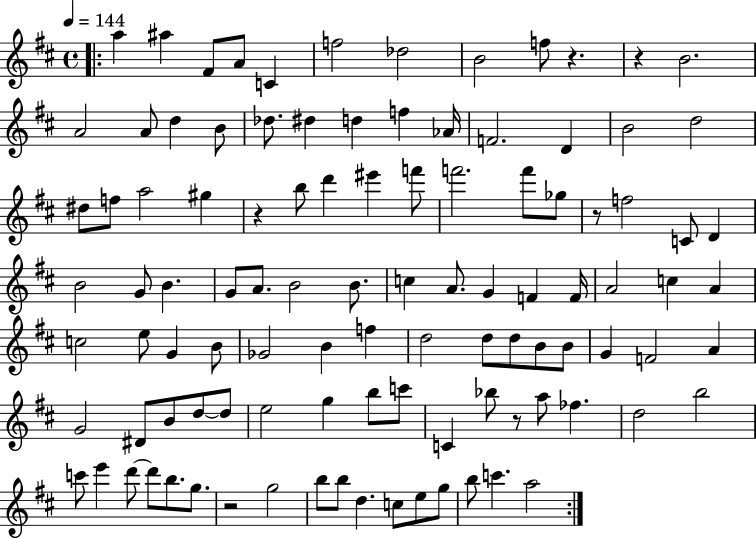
X:1
T:
M:C
L:1/8
Q:1/4=144
K:D
|: a2 ^a2 F =A =C2 | =f4 _d4 | B4 =f z3 | z2 B6 |
A4 A d2 B | _d3/2 ^d2 =d2 =f2 _A/2 | =F6 D2 | B4 d4 |
^d =f a4 ^g2 | z2 b d'2 ^e'2 =f' | =f'6 =f' _g | z =f4 =C D2 |
B4 G B3 | G A3/2 B4 B3/2 | =c2 A3/2 G2 =F2 =F/2 | A4 =c2 A2 |
=c4 e G2 B | _G4 B2 =f2 | d4 d d B B | G2 =F4 A2 |
G4 ^D B =d- =d | e4 g2 b =c' | =C2 _b z a _f3 | d4 b4 |
=c' e'2 d'- d' b3/2 g3/2 | z4 g4 | b b d3 =c e g | b =c'3 a4 :|